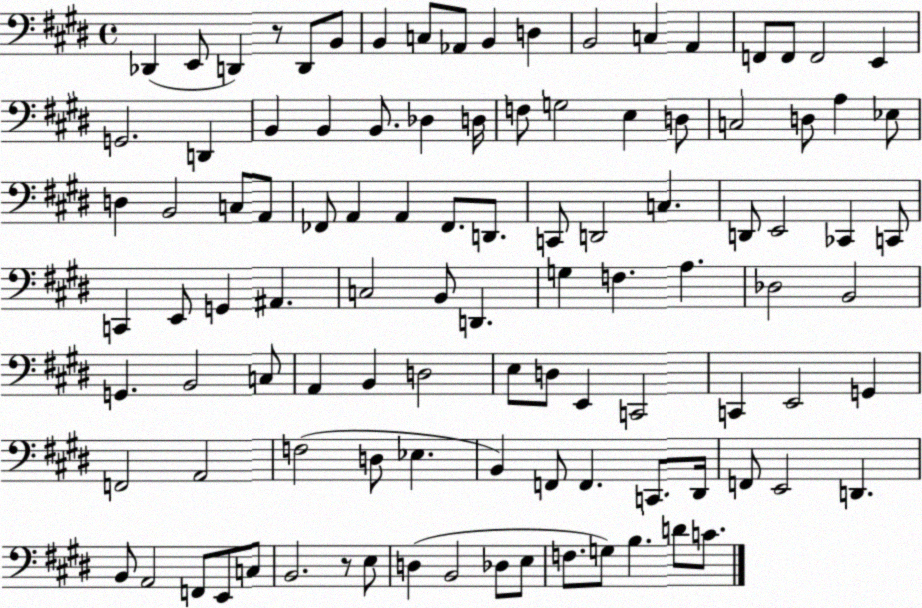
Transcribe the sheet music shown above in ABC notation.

X:1
T:
M:C
L:1/8
K:E clef=bass
(_D,,2 E,, =D,,2) z =D,, B,, | B,,2 =C, _A,, B,,2 =D,2 | B,,4 =C,2 A,,2 | =F,, =F,, =F,,4 E,,2 |
=G,,6 =D,,2 | B,,2 B,,2 B,,3/2 _D,2 =D,/2 | =F, =G,4 E,2 =D, | =C,4 =D, A,2 _E, |
=D,2 B,,4 =C, A,, | _F,, A,,2 A,,2 _F,,3/2 =D,,3/2 | =C,, =D,,4 =C,3 | =D,, E,,4 _C,,2 =C,, |
=C,,2 E,, =G,,2 ^A,,3 | =C,4 B,, =D,,3 | =G,2 =F,3 A,3 | _D,4 B,,4 |
=G,,3 B,,4 =C, | A,,2 B,,2 =D,4 | E, =D, E,,2 =C,,4 | =C,,2 E,,4 =G,,2 |
=F,,4 A,,4 | (=F,4 =D, _E,3 | B,,2) =F,, =F,,3 =C,,3/2 D,,/2 | =F,, E,,4 =D,,3 |
B,, A,,4 =F,, E,, =C, | B,,6 z E, | (=D,2 B,,4 _D, E, | =F,3/2 =G,) B,3 =D =C3/2 |]